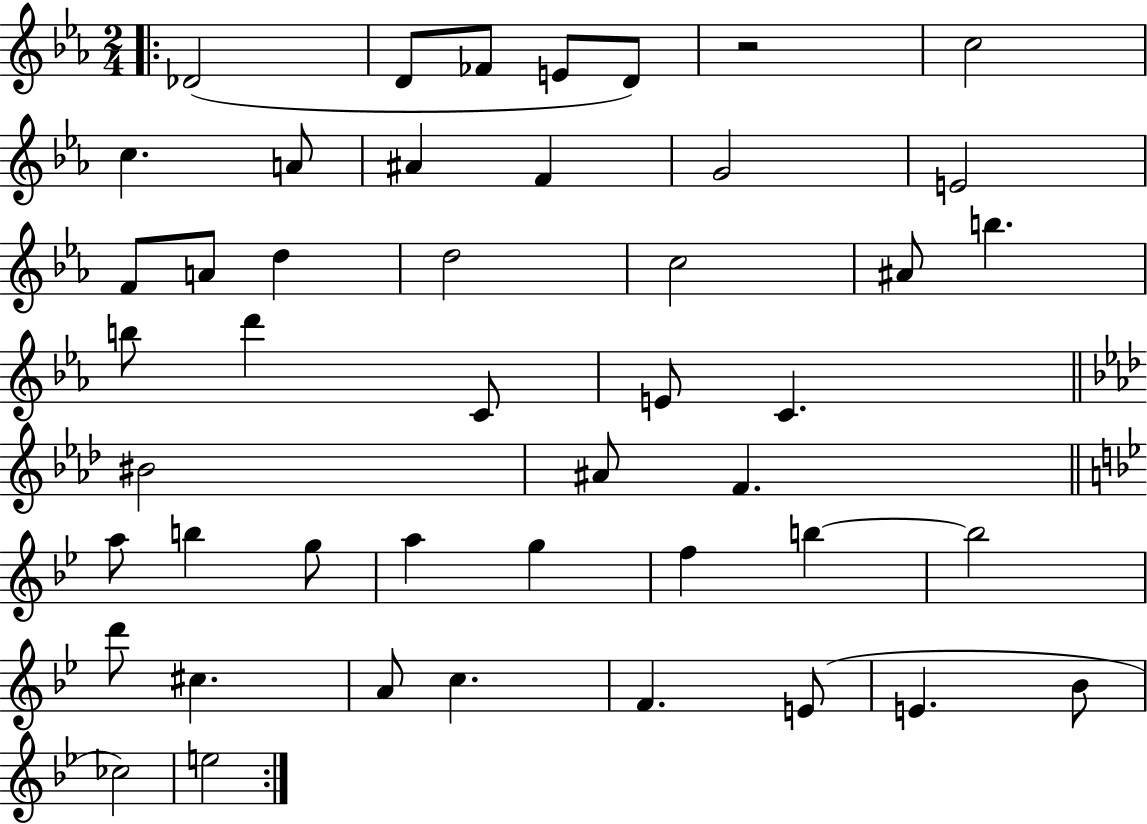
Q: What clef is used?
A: treble